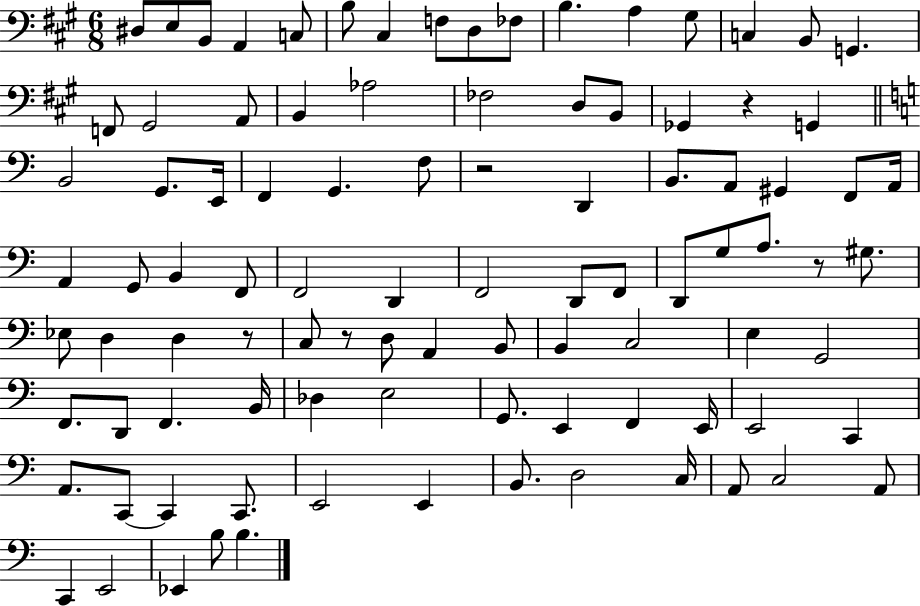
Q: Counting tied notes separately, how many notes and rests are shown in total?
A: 96